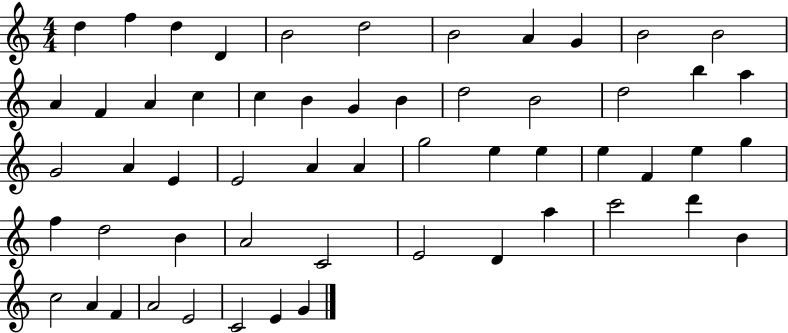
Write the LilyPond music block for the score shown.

{
  \clef treble
  \numericTimeSignature
  \time 4/4
  \key c \major
  d''4 f''4 d''4 d'4 | b'2 d''2 | b'2 a'4 g'4 | b'2 b'2 | \break a'4 f'4 a'4 c''4 | c''4 b'4 g'4 b'4 | d''2 b'2 | d''2 b''4 a''4 | \break g'2 a'4 e'4 | e'2 a'4 a'4 | g''2 e''4 e''4 | e''4 f'4 e''4 g''4 | \break f''4 d''2 b'4 | a'2 c'2 | e'2 d'4 a''4 | c'''2 d'''4 b'4 | \break c''2 a'4 f'4 | a'2 e'2 | c'2 e'4 g'4 | \bar "|."
}